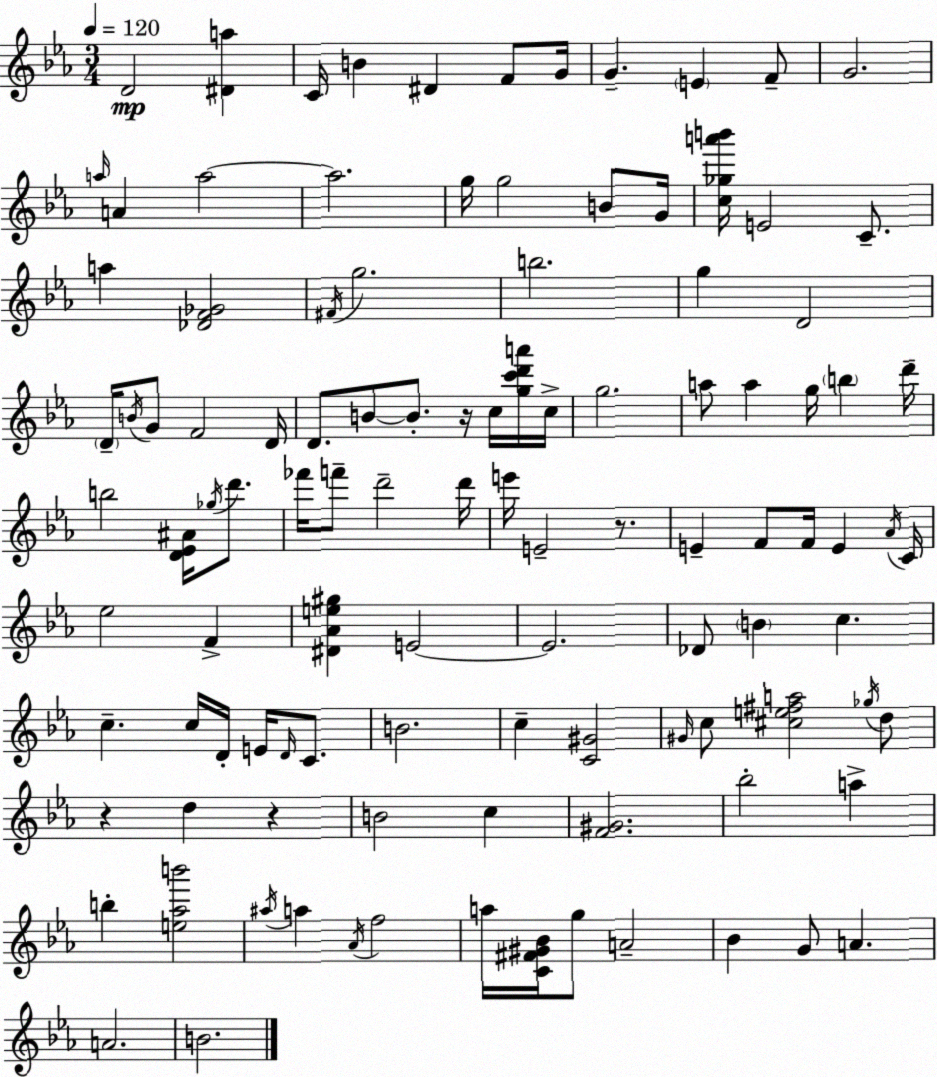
X:1
T:
M:3/4
L:1/8
Q:1/4=120
K:Cm
!mp!D4 [^D=a]2 | C/2 =B2 ^D2 F G/2 | !tenuto!G3 =E2 !tenuto!F | G6 |
{=a/2} =A2 =a4- | =a6 | g/2 g4 =B G/2 | [c_g=a'=b']/2 =E4 !tenuto!C3/2 |
=a2 [_DF_G]4 | {/^F/2} g6 | =b6 | g2 D4 |
!tenuto!D/2 {/=B/2} G F4 D/2 | D3/2 =B- .=B3/2 z/2 c/2 [gc'd'=a']/2 !accent!c/2 | g6 | =a =a2 g/2 =b2 !tenuto!d'/2 |
=b4 [DE^A]/2 {/_g/2} d'3/2 | _f'/2 !tenuto!=f' !tenuto!d'4 d'/2 | =e'/2 !tenuto!=E4 z3/2 | !tenuto!=E2 F F/2 =E2 {/A/2} C/2 |
e4 !accent!F2 | [^DA=e^g]2 =E4- | =E6 | _D =B2 c3 |
!tenuto!c3 c/2 .D/2 =E/2 {D/2} C3/2 | =B6 | !tenuto!c2 [C^G]4 | {^G/2} c [^c=e^f=a]4 {/_g/2} d |
z2 d2 z2 | =B4 c2 | [F^G]6 | .b4 !accent!=a2 |
.=b2 [=ea=b']4 | {/^a/2} =a2 {/_A/2} f4 | =a/2 [C^F^GB]/2 =g !tenuto!=A4 | B2 G =A3 |
=A6 | =B6 |]